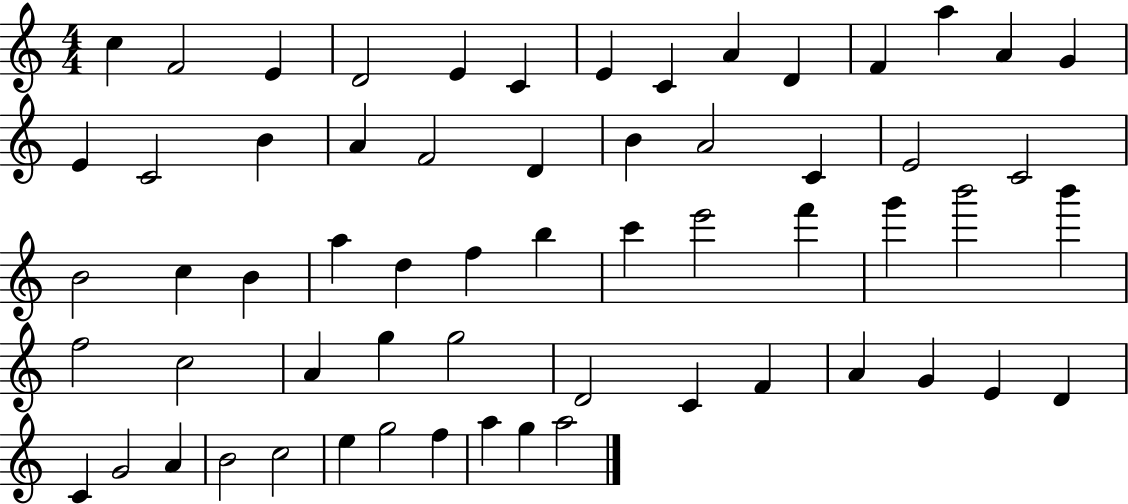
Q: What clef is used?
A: treble